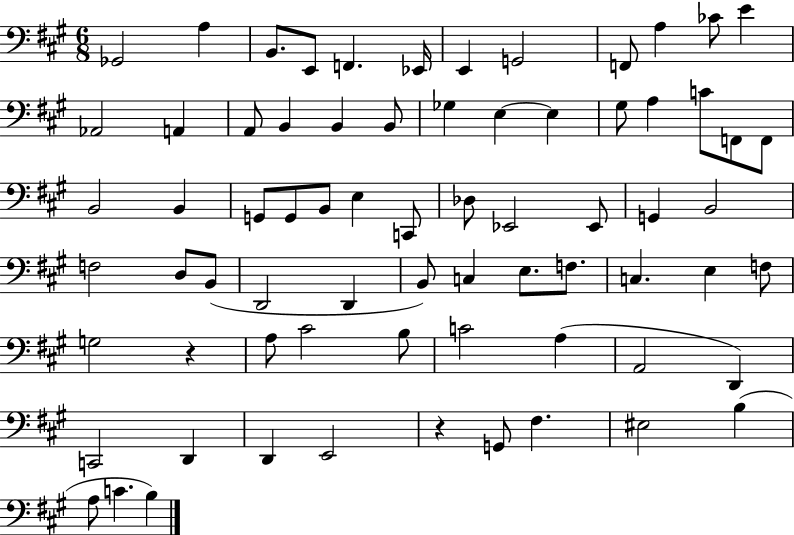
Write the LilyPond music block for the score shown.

{
  \clef bass
  \numericTimeSignature
  \time 6/8
  \key a \major
  ges,2 a4 | b,8. e,8 f,4. ees,16 | e,4 g,2 | f,8 a4 ces'8 e'4 | \break aes,2 a,4 | a,8 b,4 b,4 b,8 | ges4 e4~ e4 | gis8 a4 c'8 f,8 f,8 | \break b,2 b,4 | g,8 g,8 b,8 e4 c,8 | des8 ees,2 ees,8 | g,4 b,2 | \break f2 d8 b,8( | d,2 d,4 | b,8) c4 e8. f8. | c4. e4 f8 | \break g2 r4 | a8 cis'2 b8 | c'2 a4( | a,2 d,4) | \break c,2 d,4 | d,4 e,2 | r4 g,8 fis4. | eis2 b4( | \break a8 c'4. b4) | \bar "|."
}